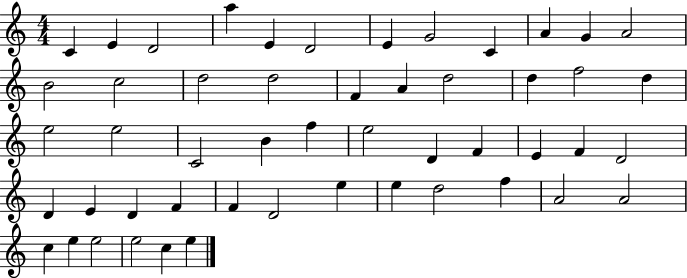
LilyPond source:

{
  \clef treble
  \numericTimeSignature
  \time 4/4
  \key c \major
  c'4 e'4 d'2 | a''4 e'4 d'2 | e'4 g'2 c'4 | a'4 g'4 a'2 | \break b'2 c''2 | d''2 d''2 | f'4 a'4 d''2 | d''4 f''2 d''4 | \break e''2 e''2 | c'2 b'4 f''4 | e''2 d'4 f'4 | e'4 f'4 d'2 | \break d'4 e'4 d'4 f'4 | f'4 d'2 e''4 | e''4 d''2 f''4 | a'2 a'2 | \break c''4 e''4 e''2 | e''2 c''4 e''4 | \bar "|."
}